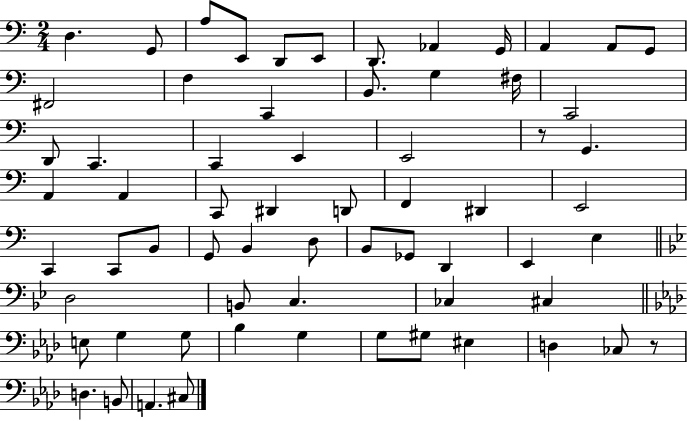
X:1
T:
M:2/4
L:1/8
K:C clef=bass
D,3 G,, | A, E,, D,, E,, | D,,3/2 _A,,2 G,,/2 | A,,2 A,, G,, |
^F,,4 | F,2 C,,2 | B,,3/2 G,2 ^F,/2 | C,,4 |
D,, C,,3 | C,,2 E,,2 | E,,4 | z G,,3 |
A,,2 A,,2 | C,, ^D,,2 =D,, | F,,2 ^D,,2 | E,,4 |
C,,2 C,, B,, | G,, B,,2 D, | B,, _G,, D,,2 | E,,2 E,2 ||
K:Bb clef=bass
D,4 | =B,, C,3 | _C,2 ^C,2 ||
K:Ab clef=bass
=E, G,2 G, | B,2 G,2 | G, ^G, ^E,2 | =D,2 _C, z |
=D,3 =B,, | =A,,3 ^C, |]